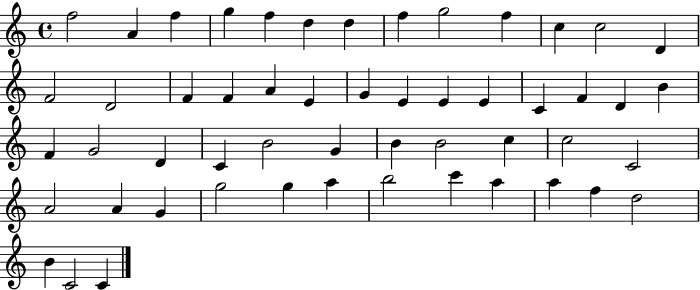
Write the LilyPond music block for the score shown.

{
  \clef treble
  \time 4/4
  \defaultTimeSignature
  \key c \major
  f''2 a'4 f''4 | g''4 f''4 d''4 d''4 | f''4 g''2 f''4 | c''4 c''2 d'4 | \break f'2 d'2 | f'4 f'4 a'4 e'4 | g'4 e'4 e'4 e'4 | c'4 f'4 d'4 b'4 | \break f'4 g'2 d'4 | c'4 b'2 g'4 | b'4 b'2 c''4 | c''2 c'2 | \break a'2 a'4 g'4 | g''2 g''4 a''4 | b''2 c'''4 a''4 | a''4 f''4 d''2 | \break b'4 c'2 c'4 | \bar "|."
}